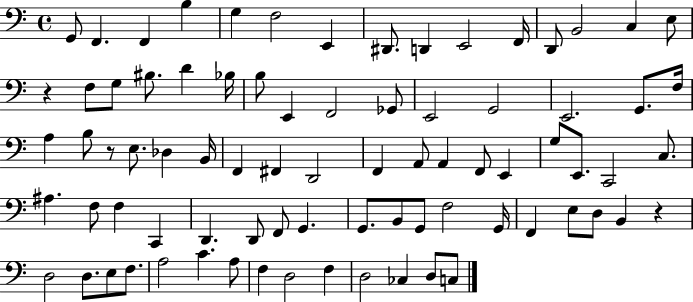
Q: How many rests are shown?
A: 3